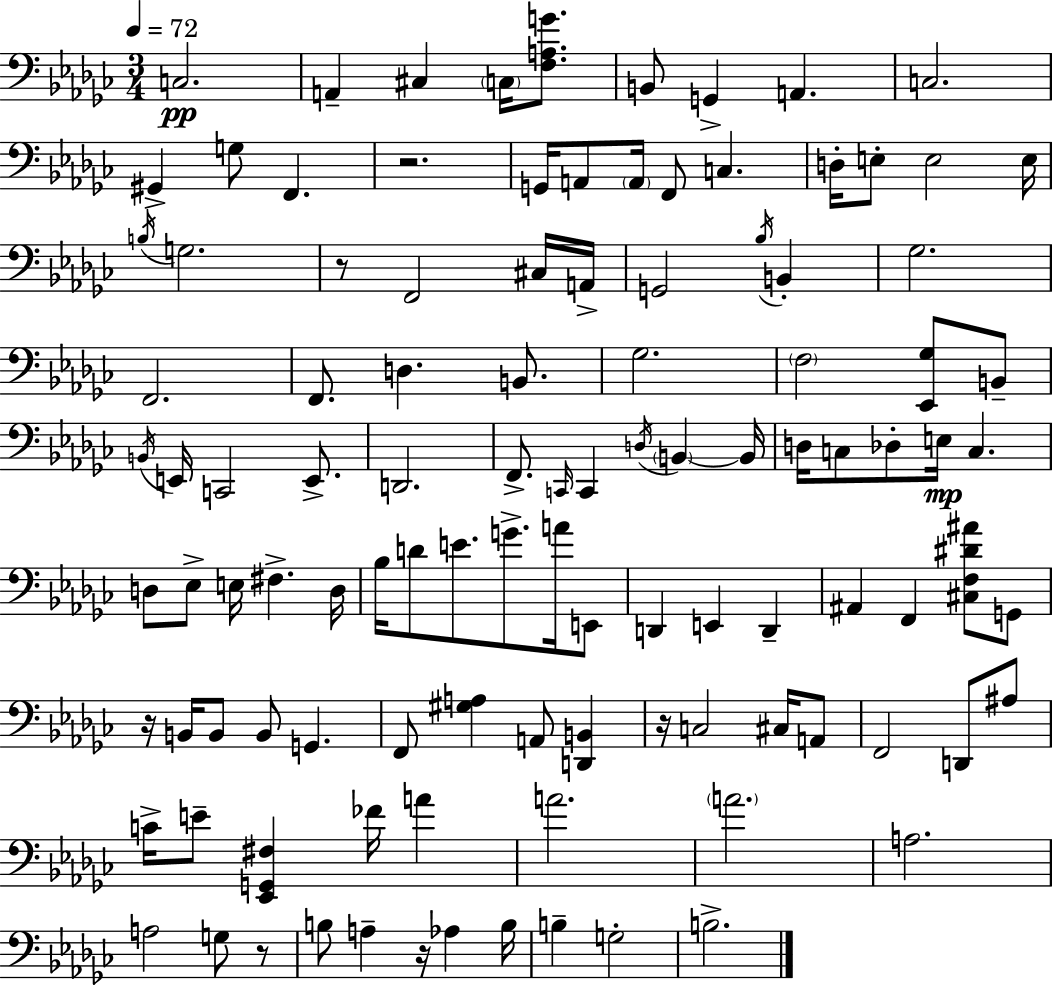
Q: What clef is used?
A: bass